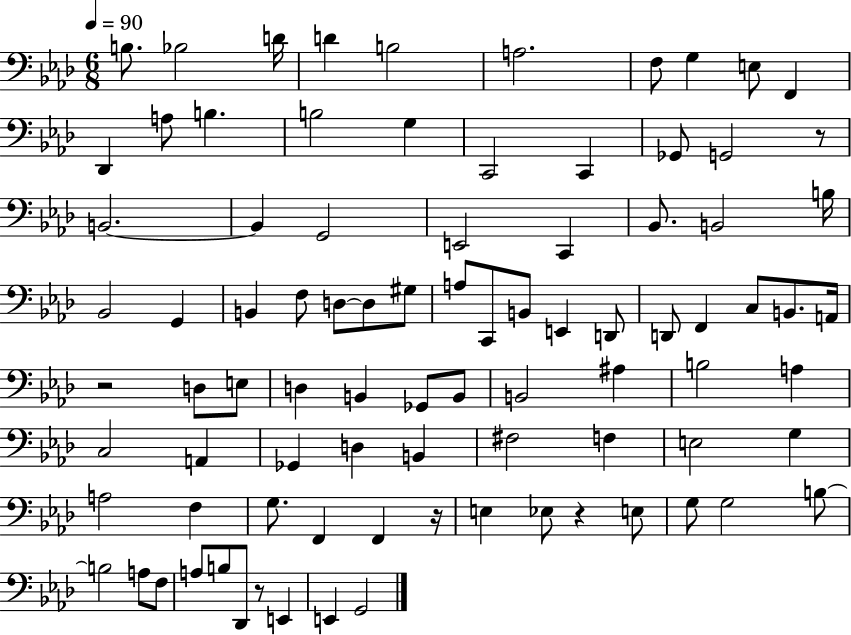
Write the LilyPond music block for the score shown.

{
  \clef bass
  \numericTimeSignature
  \time 6/8
  \key aes \major
  \tempo 4 = 90
  b8. bes2 d'16 | d'4 b2 | a2. | f8 g4 e8 f,4 | \break des,4 a8 b4. | b2 g4 | c,2 c,4 | ges,8 g,2 r8 | \break b,2.~ | b,4 g,2 | e,2 c,4 | bes,8. b,2 b16 | \break bes,2 g,4 | b,4 f8 d8~ d8 gis8 | a8 c,8 b,8 e,4 d,8 | d,8 f,4 c8 b,8. a,16 | \break r2 d8 e8 | d4 b,4 ges,8 b,8 | b,2 ais4 | b2 a4 | \break c2 a,4 | ges,4 d4 b,4 | fis2 f4 | e2 g4 | \break a2 f4 | g8. f,4 f,4 r16 | e4 ees8 r4 e8 | g8 g2 b8~ | \break b2 a8 f8 | a8 b8 des,8 r8 e,4 | e,4 g,2 | \bar "|."
}